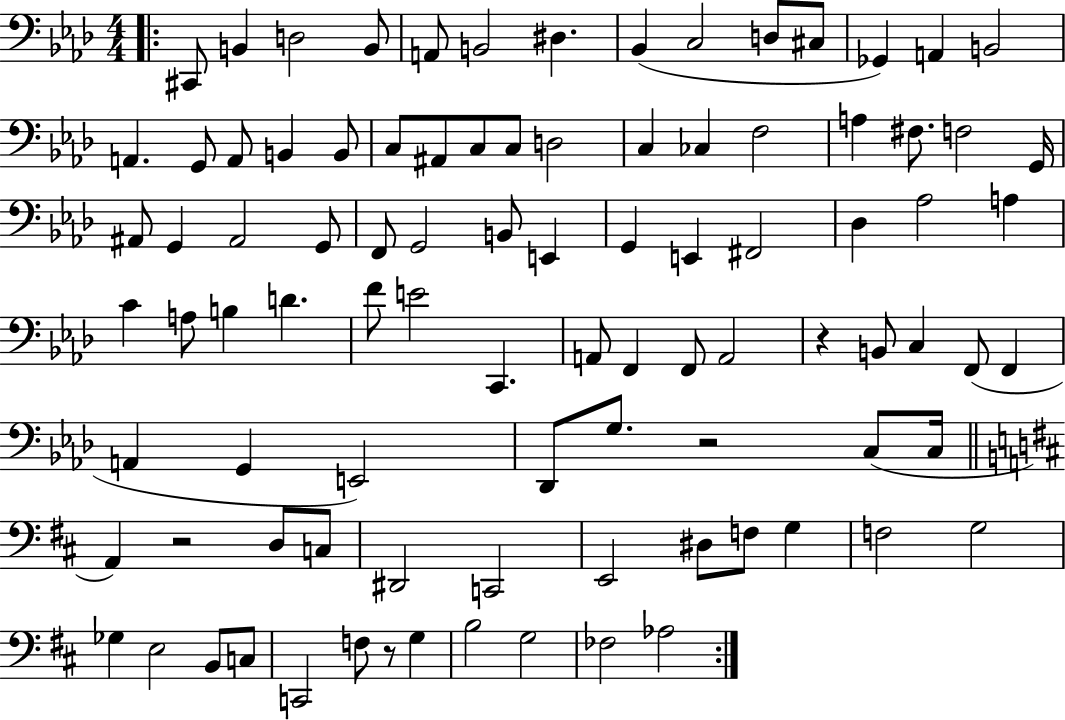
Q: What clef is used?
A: bass